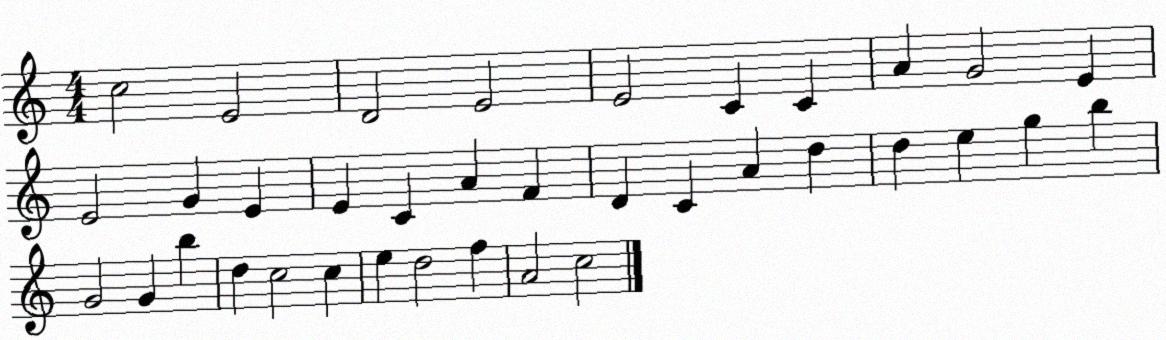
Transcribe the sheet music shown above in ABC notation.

X:1
T:
M:4/4
L:1/8
K:C
c4 E4 | D4 E4 | E4 C2 C2 | A2 G4 E2 |
E4 G2 E2 | E2 C2 A2 F2 | D2 C2 A2 d2 | d2 e2 g2 b2 |
G4 G2 b2 | d2 c4 c2 | e2 d4 f2 | A4 c4 |]